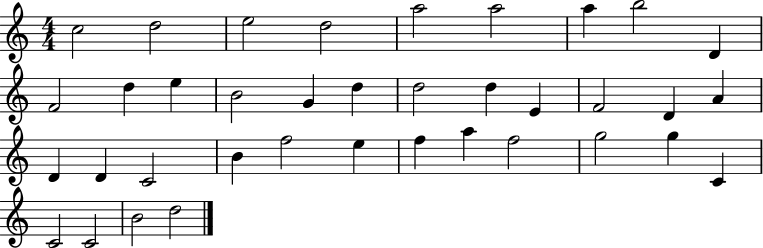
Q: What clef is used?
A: treble